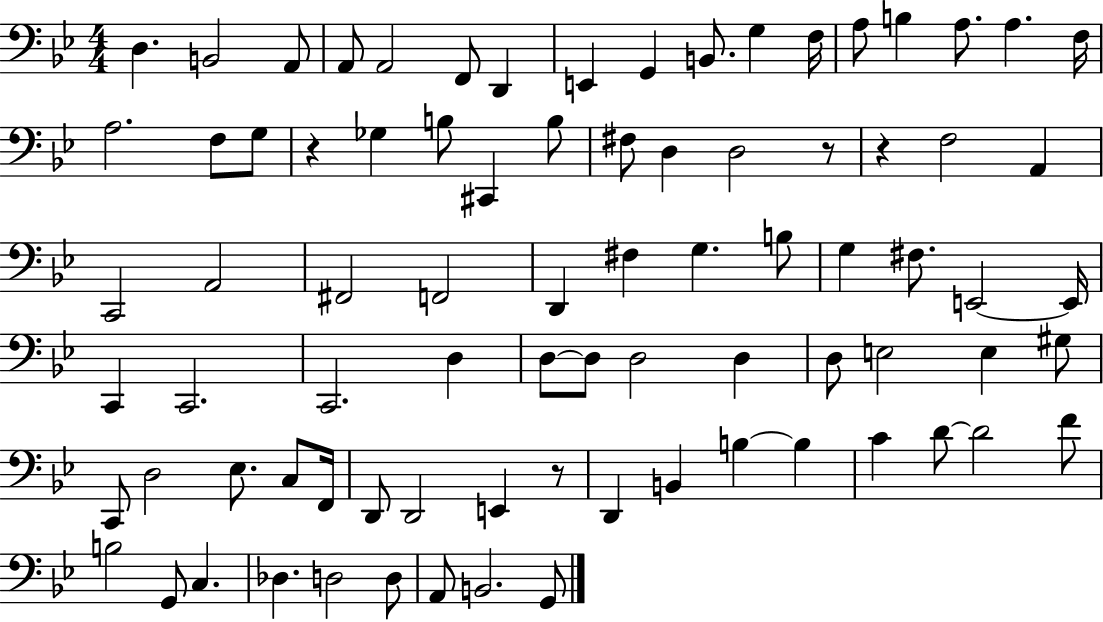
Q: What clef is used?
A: bass